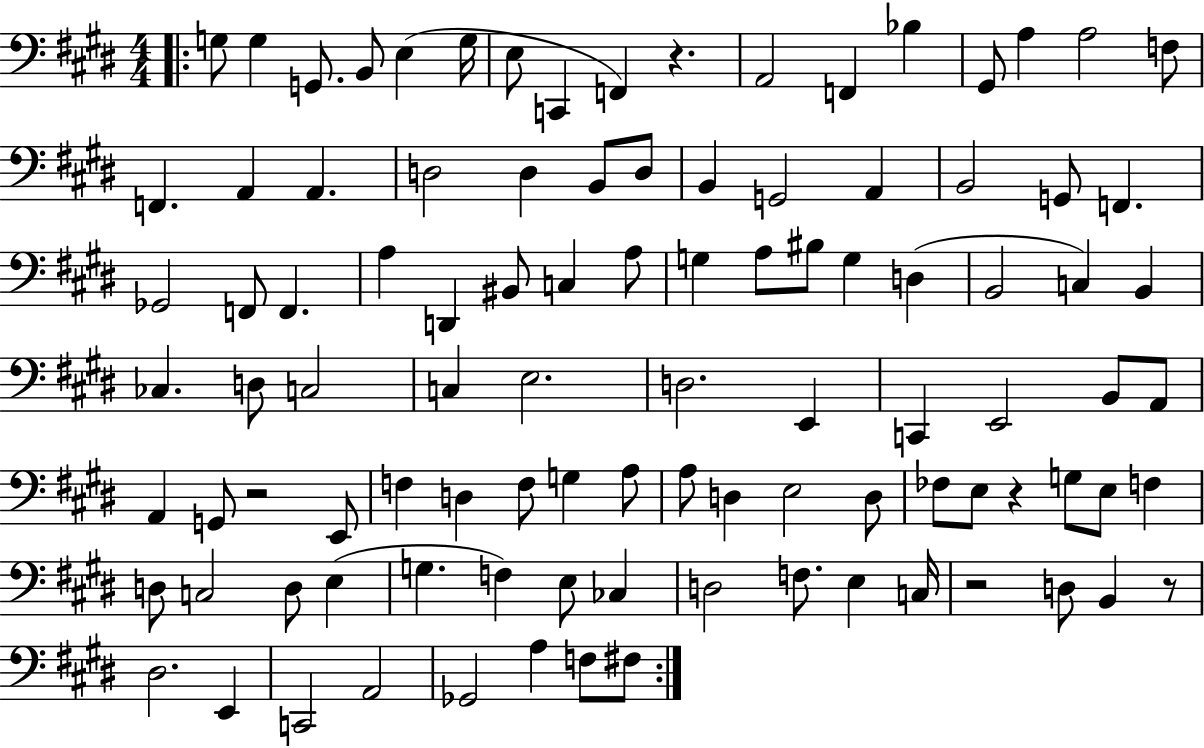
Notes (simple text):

G3/e G3/q G2/e. B2/e E3/q G3/s E3/e C2/q F2/q R/q. A2/h F2/q Bb3/q G#2/e A3/q A3/h F3/e F2/q. A2/q A2/q. D3/h D3/q B2/e D3/e B2/q G2/h A2/q B2/h G2/e F2/q. Gb2/h F2/e F2/q. A3/q D2/q B#2/e C3/q A3/e G3/q A3/e B#3/e G3/q D3/q B2/h C3/q B2/q Cb3/q. D3/e C3/h C3/q E3/h. D3/h. E2/q C2/q E2/h B2/e A2/e A2/q G2/e R/h E2/e F3/q D3/q F3/e G3/q A3/e A3/e D3/q E3/h D3/e Fb3/e E3/e R/q G3/e E3/e F3/q D3/e C3/h D3/e E3/q G3/q. F3/q E3/e Cb3/q D3/h F3/e. E3/q C3/s R/h D3/e B2/q R/e D#3/h. E2/q C2/h A2/h Gb2/h A3/q F3/e F#3/e